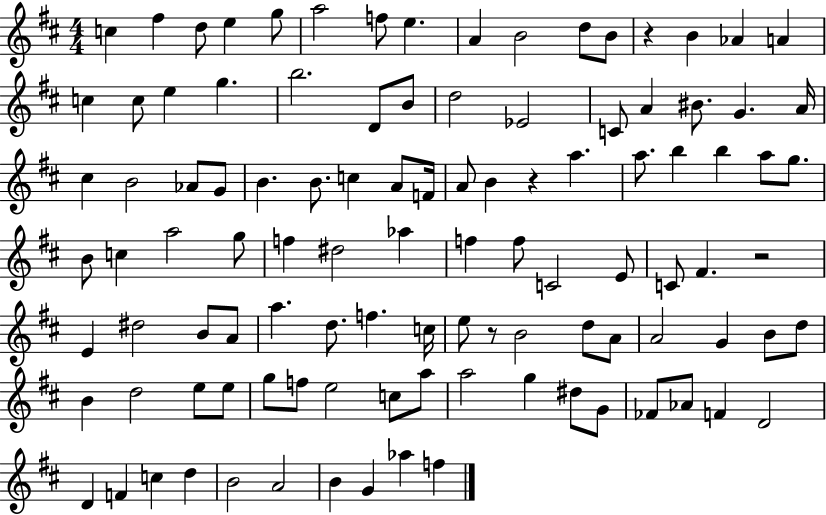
{
  \clef treble
  \numericTimeSignature
  \time 4/4
  \key d \major
  c''4 fis''4 d''8 e''4 g''8 | a''2 f''8 e''4. | a'4 b'2 d''8 b'8 | r4 b'4 aes'4 a'4 | \break c''4 c''8 e''4 g''4. | b''2. d'8 b'8 | d''2 ees'2 | c'8 a'4 bis'8. g'4. a'16 | \break cis''4 b'2 aes'8 g'8 | b'4. b'8. c''4 a'8 f'16 | a'8 b'4 r4 a''4. | a''8. b''4 b''4 a''8 g''8. | \break b'8 c''4 a''2 g''8 | f''4 dis''2 aes''4 | f''4 f''8 c'2 e'8 | c'8 fis'4. r2 | \break e'4 dis''2 b'8 a'8 | a''4. d''8. f''4. c''16 | e''8 r8 b'2 d''8 a'8 | a'2 g'4 b'8 d''8 | \break b'4 d''2 e''8 e''8 | g''8 f''8 e''2 c''8 a''8 | a''2 g''4 dis''8 g'8 | fes'8 aes'8 f'4 d'2 | \break d'4 f'4 c''4 d''4 | b'2 a'2 | b'4 g'4 aes''4 f''4 | \bar "|."
}